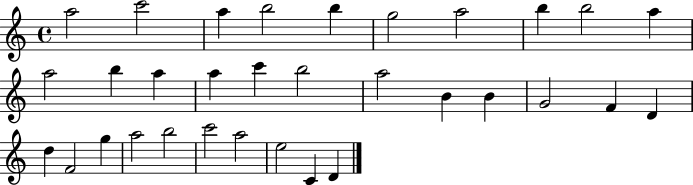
A5/h C6/h A5/q B5/h B5/q G5/h A5/h B5/q B5/h A5/q A5/h B5/q A5/q A5/q C6/q B5/h A5/h B4/q B4/q G4/h F4/q D4/q D5/q F4/h G5/q A5/h B5/h C6/h A5/h E5/h C4/q D4/q